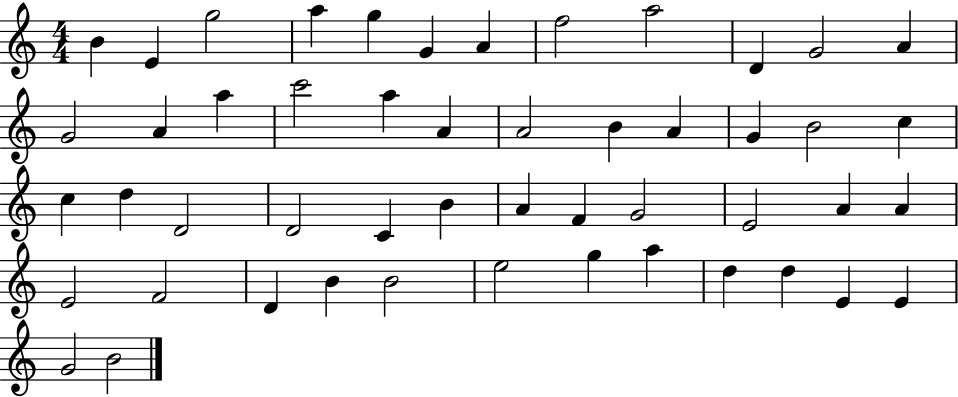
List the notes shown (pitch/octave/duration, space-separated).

B4/q E4/q G5/h A5/q G5/q G4/q A4/q F5/h A5/h D4/q G4/h A4/q G4/h A4/q A5/q C6/h A5/q A4/q A4/h B4/q A4/q G4/q B4/h C5/q C5/q D5/q D4/h D4/h C4/q B4/q A4/q F4/q G4/h E4/h A4/q A4/q E4/h F4/h D4/q B4/q B4/h E5/h G5/q A5/q D5/q D5/q E4/q E4/q G4/h B4/h